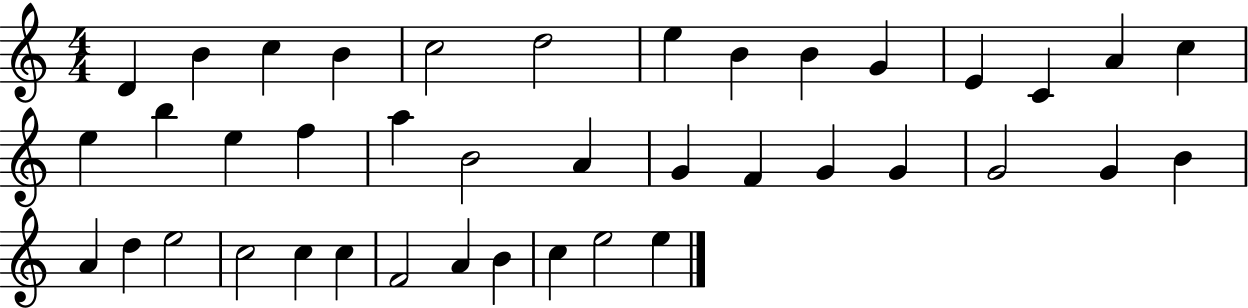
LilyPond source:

{
  \clef treble
  \numericTimeSignature
  \time 4/4
  \key c \major
  d'4 b'4 c''4 b'4 | c''2 d''2 | e''4 b'4 b'4 g'4 | e'4 c'4 a'4 c''4 | \break e''4 b''4 e''4 f''4 | a''4 b'2 a'4 | g'4 f'4 g'4 g'4 | g'2 g'4 b'4 | \break a'4 d''4 e''2 | c''2 c''4 c''4 | f'2 a'4 b'4 | c''4 e''2 e''4 | \break \bar "|."
}